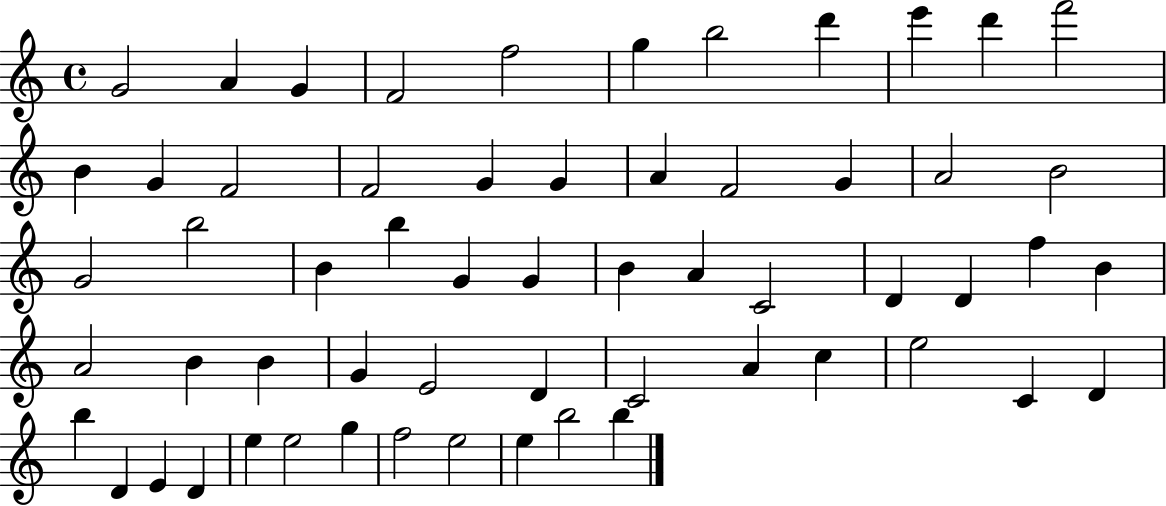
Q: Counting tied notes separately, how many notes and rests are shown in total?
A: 59